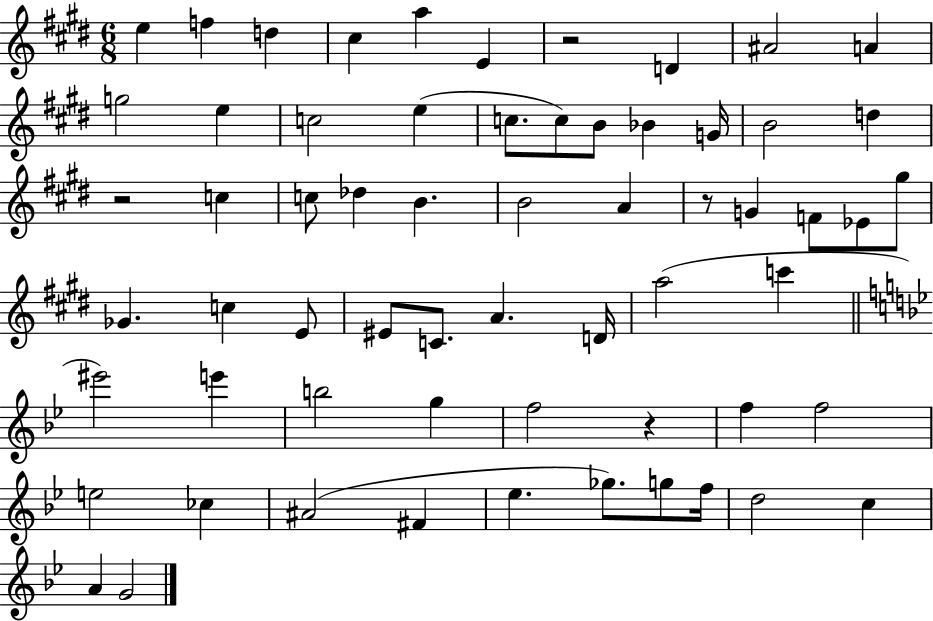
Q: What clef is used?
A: treble